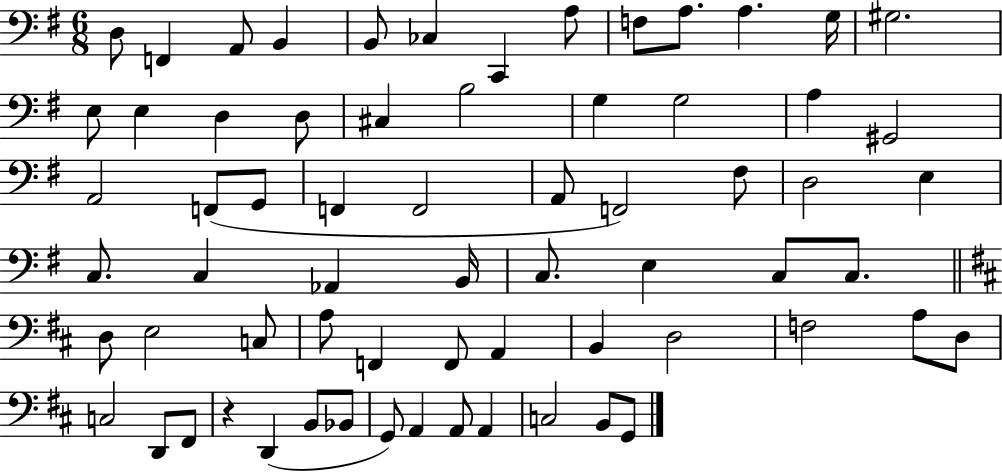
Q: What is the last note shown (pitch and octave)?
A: G2